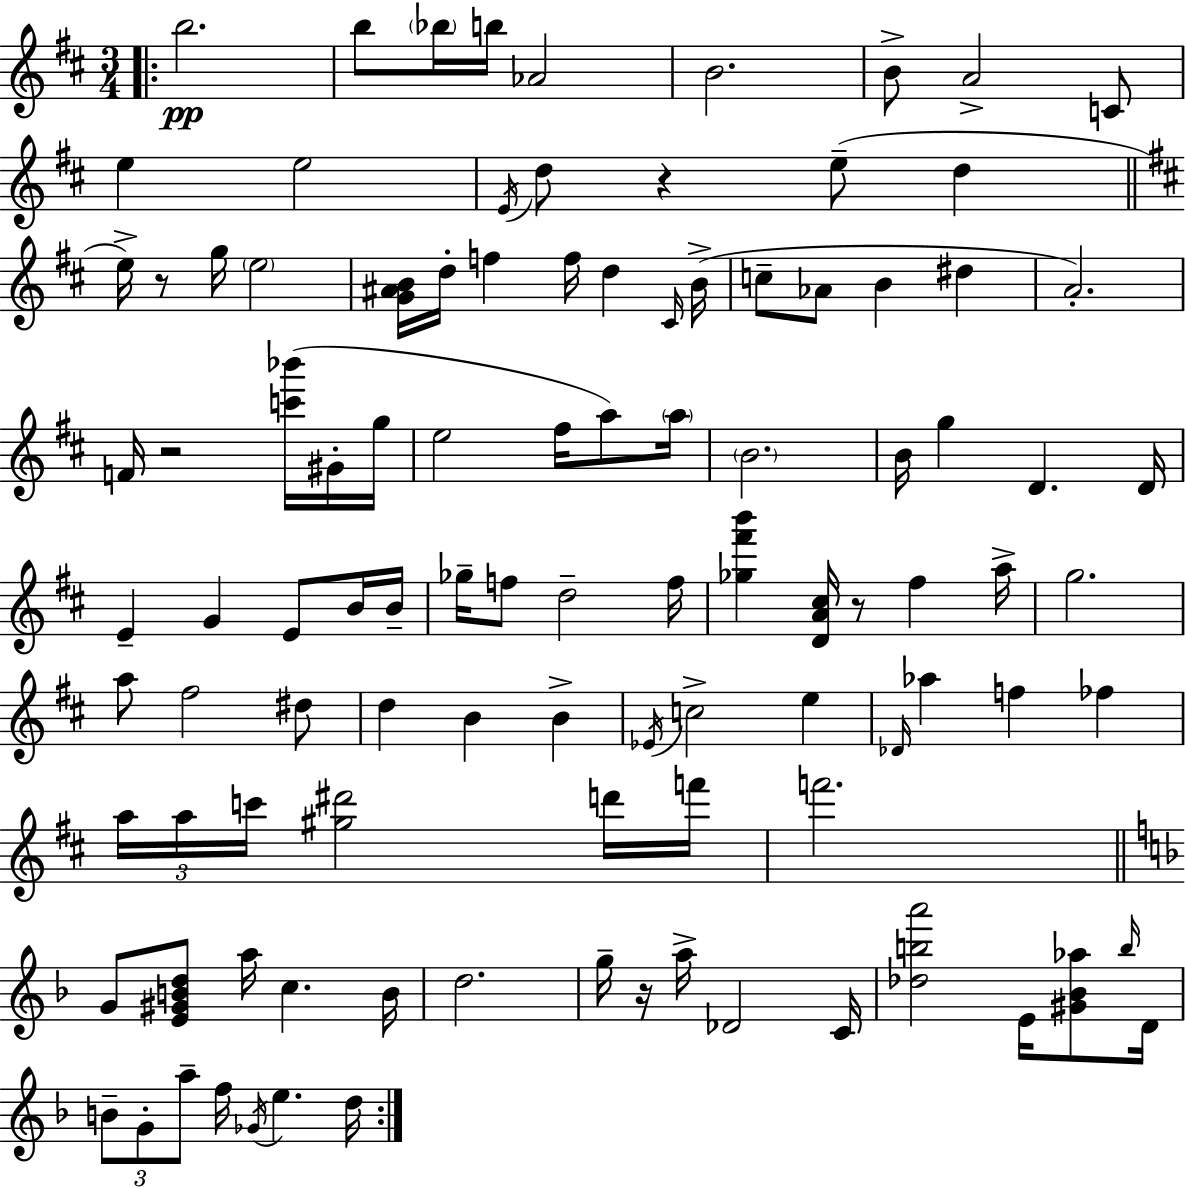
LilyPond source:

{
  \clef treble
  \numericTimeSignature
  \time 3/4
  \key d \major
  \repeat volta 2 { \bar ".|:" b''2.\pp | b''8 \parenthesize bes''16 b''16 aes'2 | b'2. | b'8-> a'2-> c'8 | \break e''4 e''2 | \acciaccatura { e'16 } d''8 r4 e''8--( d''4 | \bar "||" \break \key d \major e''16->) r8 g''16 \parenthesize e''2 | <g' ais' b'>16 d''16-. f''4 f''16 d''4 \grace { cis'16 } b'16->( | c''8-- aes'8 b'4 dis''4 | a'2.-.) | \break f'16 r2 <c''' bes'''>16( gis'16-. g''16 | e''2 fis''16 a''8) \parenthesize a''16 | \parenthesize b'2. | b'16 g''4 d'4. d'16 | \break e'4-- g'4 e'8 b'16 b'16-- | ges''16-- f''8 d''2-- f''16 | <ges'' fis''' b'''>4 <d' a' cis''>16 r8 fis''4 a''16-> | g''2. | \break a''8 fis''2 dis''8 | d''4 b'4 b'4-> | \acciaccatura { ees'16 } c''2-> e''4 | \grace { des'16 } aes''4 f''4 fes''4 | \break \tuplet 3/2 { a''16 a''16 c'''16 } <gis'' dis'''>2 d'''16 f'''16 | f'''2. | \bar "||" \break \key f \major g'8 <e' gis' b' d''>8 a''16 c''4. b'16 | d''2. | g''16-- r16 a''16-> des'2 c'16 | <des'' b'' a'''>2 e'16 <gis' bes' aes''>8 \grace { b''16 } d'16 | \break \tuplet 3/2 { b'8-- g'8-. a''8-- } f''16 \acciaccatura { ges'16 } e''4. d''16 | }
}